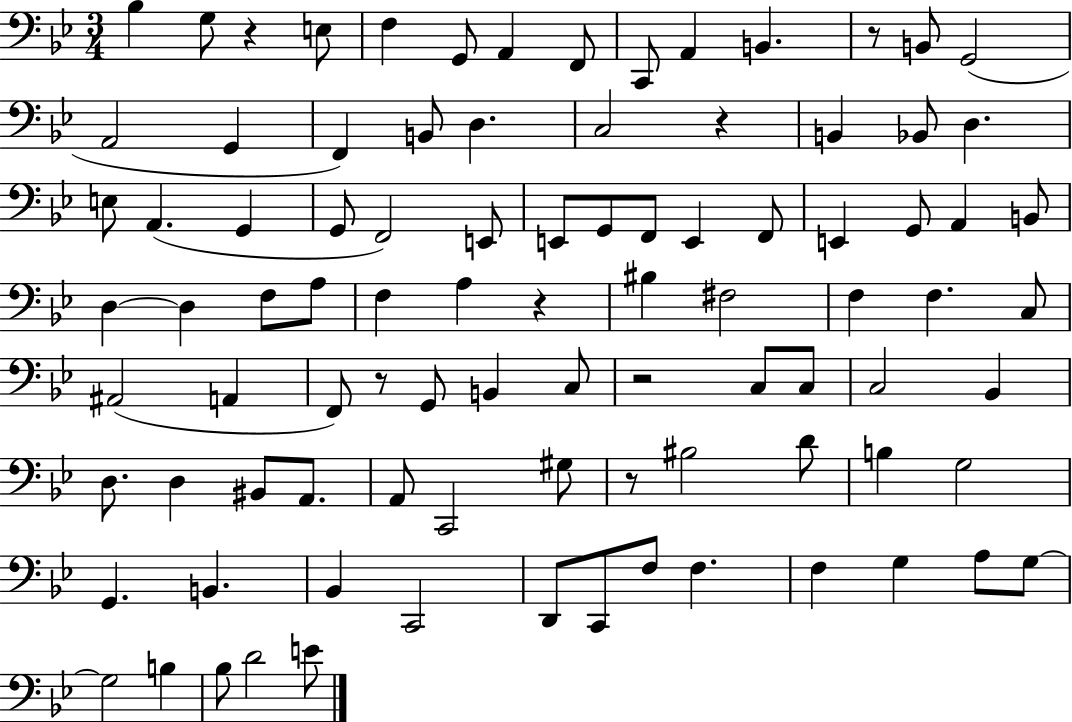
Bb3/q G3/e R/q E3/e F3/q G2/e A2/q F2/e C2/e A2/q B2/q. R/e B2/e G2/h A2/h G2/q F2/q B2/e D3/q. C3/h R/q B2/q Bb2/e D3/q. E3/e A2/q. G2/q G2/e F2/h E2/e E2/e G2/e F2/e E2/q F2/e E2/q G2/e A2/q B2/e D3/q D3/q F3/e A3/e F3/q A3/q R/q B#3/q F#3/h F3/q F3/q. C3/e A#2/h A2/q F2/e R/e G2/e B2/q C3/e R/h C3/e C3/e C3/h Bb2/q D3/e. D3/q B#2/e A2/e. A2/e C2/h G#3/e R/e B#3/h D4/e B3/q G3/h G2/q. B2/q. Bb2/q C2/h D2/e C2/e F3/e F3/q. F3/q G3/q A3/e G3/e G3/h B3/q Bb3/e D4/h E4/e